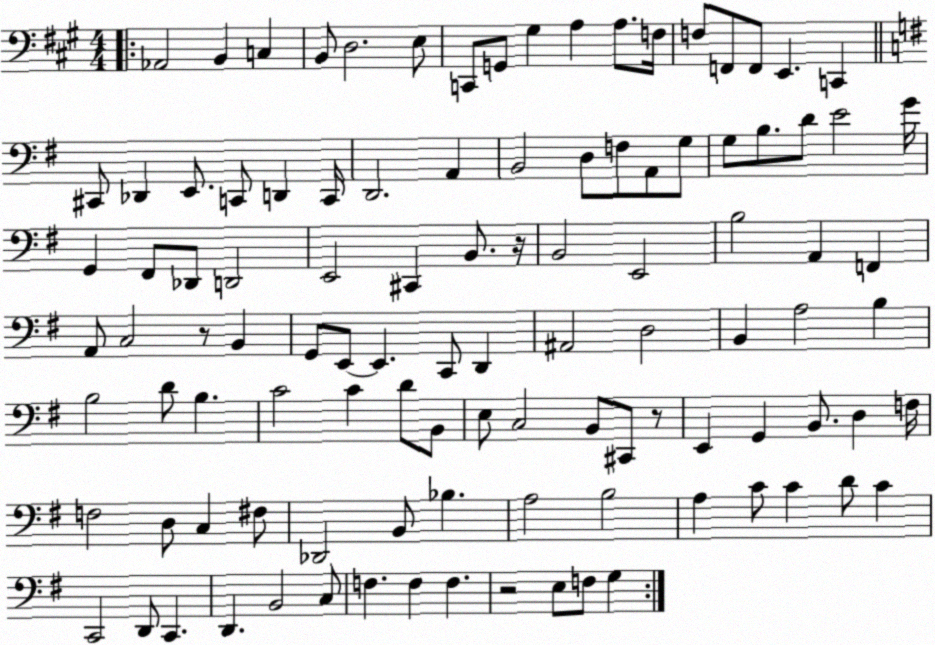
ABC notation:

X:1
T:
M:4/4
L:1/8
K:A clef=bass
|: _A,,4 B,,2 =C,2 | B,, D,6 E, | =C,, =G,, ^G,2 A,2 A,3/2 =F,/2 | =F, =F,, =F,, E,,3 =C,,2 ||
K:Em clef=bass
^C,, _D,,2 E,,3/2 =C,, =D,,2 =C,,/2 | D,,6 A,,2 | B,,4 D, =F, A,, G, | G, B,3/2 D E4 G/2 |
G,,2 F,, _D,, =D,,4 | E,,4 ^C,,2 B,,3/2 z/2 | B,,4 E,,4 | B,4 A,,2 =F,,2 |
A,, C,4 z B,,2 | G,, E,,- E,,3 C,, D,,2 | ^A,,4 D,4 | B,,2 A,4 B,2 |
B,4 D B,3 | C4 C2 D B,, | E, C,4 B,, ^C,, z | E,,2 G,,2 B,,3/2 D,2 =F,/2 |
=F,4 D, C,2 ^F, | _D,,4 B,, _B,3 | A,4 B,4 | A,2 C C2 D C2 |
C,,4 D,, C,,3 | D,,3 B,,4 C, | =F,3 =F,2 =F,3 | z4 E, =F, G,2 :|